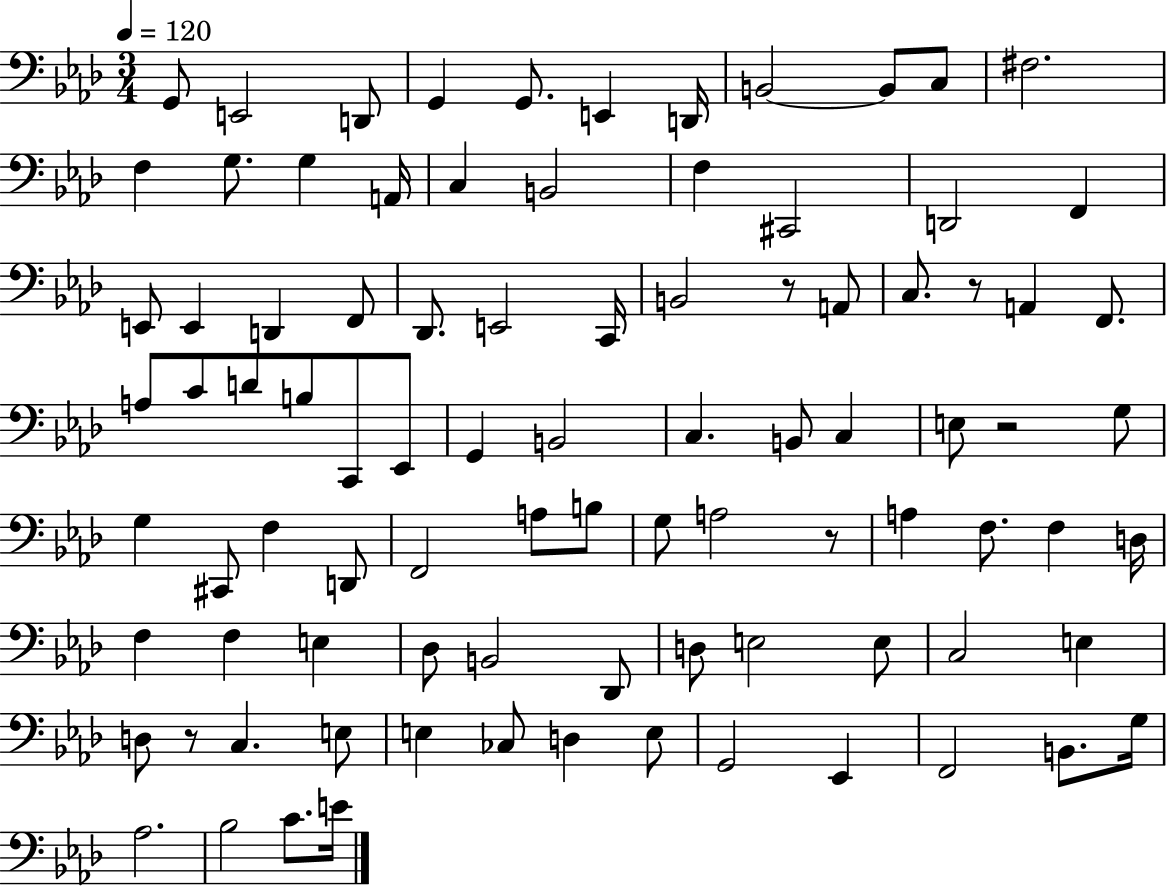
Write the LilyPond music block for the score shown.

{
  \clef bass
  \numericTimeSignature
  \time 3/4
  \key aes \major
  \tempo 4 = 120
  g,8 e,2 d,8 | g,4 g,8. e,4 d,16 | b,2~ b,8 c8 | fis2. | \break f4 g8. g4 a,16 | c4 b,2 | f4 cis,2 | d,2 f,4 | \break e,8 e,4 d,4 f,8 | des,8. e,2 c,16 | b,2 r8 a,8 | c8. r8 a,4 f,8. | \break a8 c'8 d'8 b8 c,8 ees,8 | g,4 b,2 | c4. b,8 c4 | e8 r2 g8 | \break g4 cis,8 f4 d,8 | f,2 a8 b8 | g8 a2 r8 | a4 f8. f4 d16 | \break f4 f4 e4 | des8 b,2 des,8 | d8 e2 e8 | c2 e4 | \break d8 r8 c4. e8 | e4 ces8 d4 e8 | g,2 ees,4 | f,2 b,8. g16 | \break aes2. | bes2 c'8. e'16 | \bar "|."
}